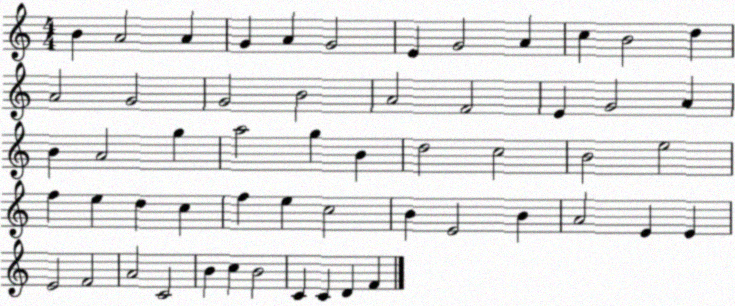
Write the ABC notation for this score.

X:1
T:
M:4/4
L:1/8
K:C
B2 A4 A2 | G2 A2 G4 | E2 G4 A2 | c2 B4 d2 |
A4 G4 | G4 B4 | A4 F4 | E2 G4 A2 |
B2 A4 g2 | a4 g2 B2 | d4 c4 | B4 e4 |
f2 e2 d2 c2 | f2 e2 c4 | B2 E4 B2 | A4 E2 E2 |
E4 F4 | A4 C4 | B2 c2 B4 | C2 C2 D2 F2 |]